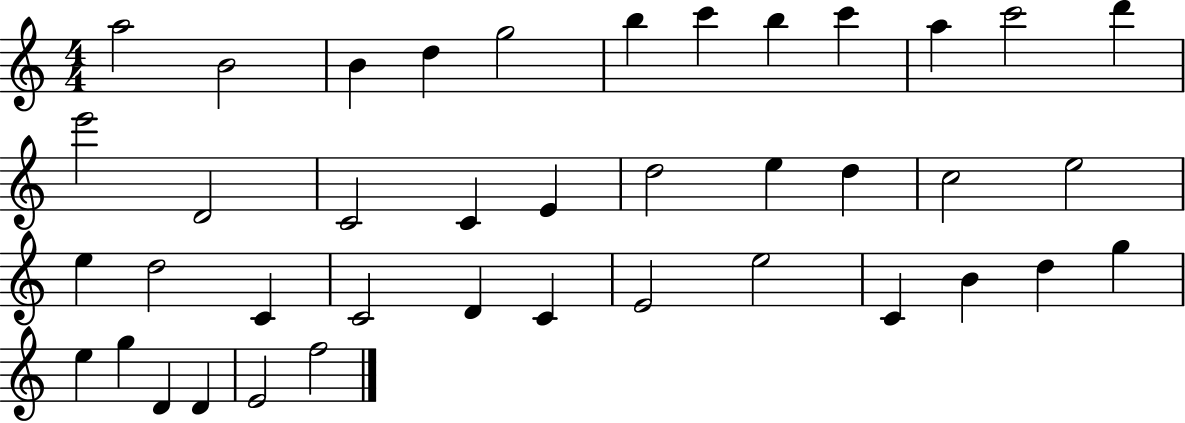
A5/h B4/h B4/q D5/q G5/h B5/q C6/q B5/q C6/q A5/q C6/h D6/q E6/h D4/h C4/h C4/q E4/q D5/h E5/q D5/q C5/h E5/h E5/q D5/h C4/q C4/h D4/q C4/q E4/h E5/h C4/q B4/q D5/q G5/q E5/q G5/q D4/q D4/q E4/h F5/h